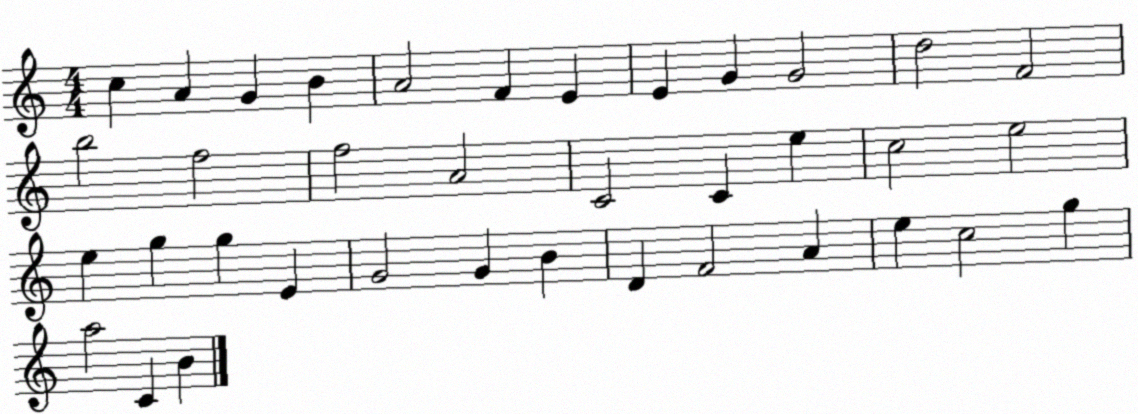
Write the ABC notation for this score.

X:1
T:
M:4/4
L:1/8
K:C
c2 A2 G2 B2 | A4 F2 E2 | E2 G2 G4 | d4 F4 |
b4 f4 | f4 A4 | C4 C2 e2 | c4 e4 |
e2 g2 g2 E2 | G4 G2 B2 | D2 F4 A2 | e2 c4 g2 |
a4 C2 B2 |]